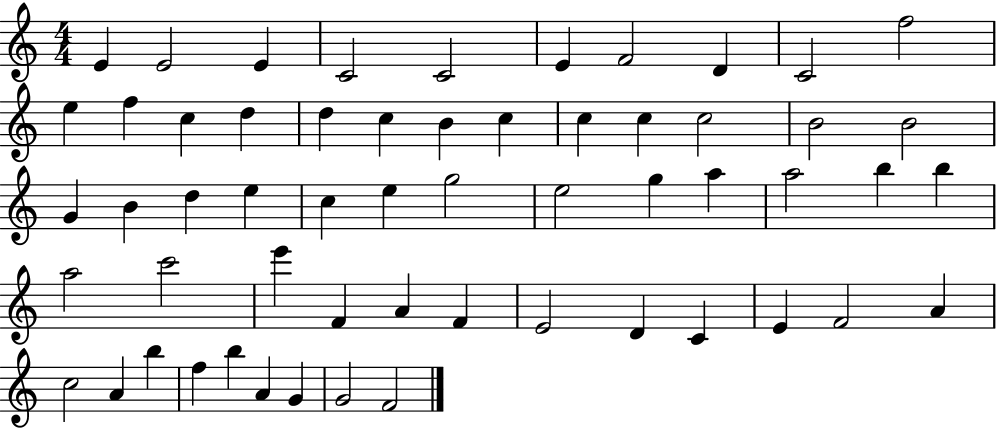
E4/q E4/h E4/q C4/h C4/h E4/q F4/h D4/q C4/h F5/h E5/q F5/q C5/q D5/q D5/q C5/q B4/q C5/q C5/q C5/q C5/h B4/h B4/h G4/q B4/q D5/q E5/q C5/q E5/q G5/h E5/h G5/q A5/q A5/h B5/q B5/q A5/h C6/h E6/q F4/q A4/q F4/q E4/h D4/q C4/q E4/q F4/h A4/q C5/h A4/q B5/q F5/q B5/q A4/q G4/q G4/h F4/h